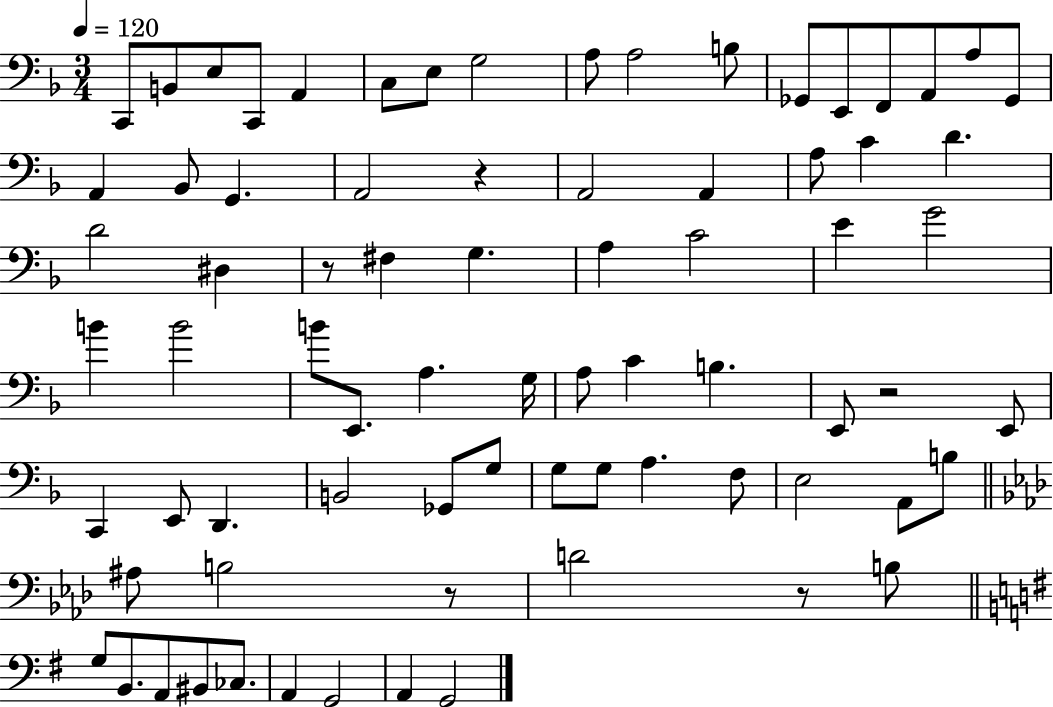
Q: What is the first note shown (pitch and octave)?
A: C2